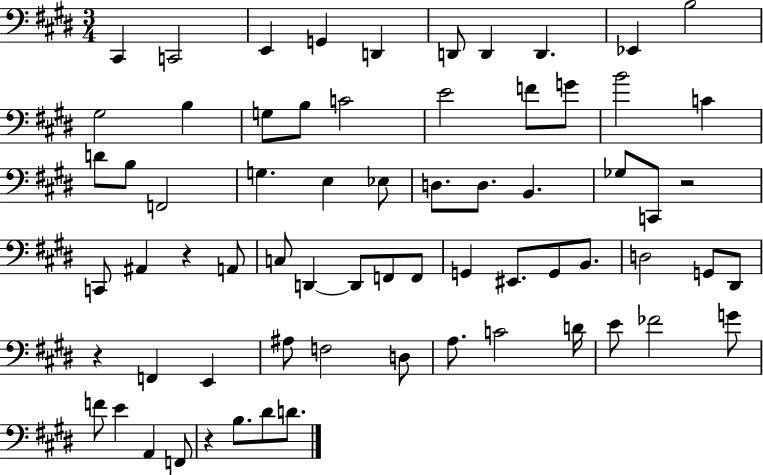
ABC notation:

X:1
T:
M:3/4
L:1/8
K:E clef=bass
C,,2 =C,,4 | E,,2 =G,,2 =D,,2 | =D,, =D,,2 =D,,3 | _E,,2 B,4 |
G,4 B,2 | =G, B, =C4 | E4 =F =G | B4 =C2 |
=D B, =F,,4 | =G,3 E,2 _E, | =D,3/2 =D,3/2 B,,3 | _G, =C,, z4 |
=C,, ^A,,2 z2 =A,, | =C, =D,,2- =D,, =F,, =F,, | =G,,2 ^E,,3/2 =G,, B,,3/2 | =D,4 =G,, ^D,, |
z2 =F,,2 E,,2 | ^A, =F,4 =D, | A,3/2 =C4 =D/2 | E _F4 =G |
=F E2 A,,2 =F,, | z2 B,3/2 D =D3/2 |]